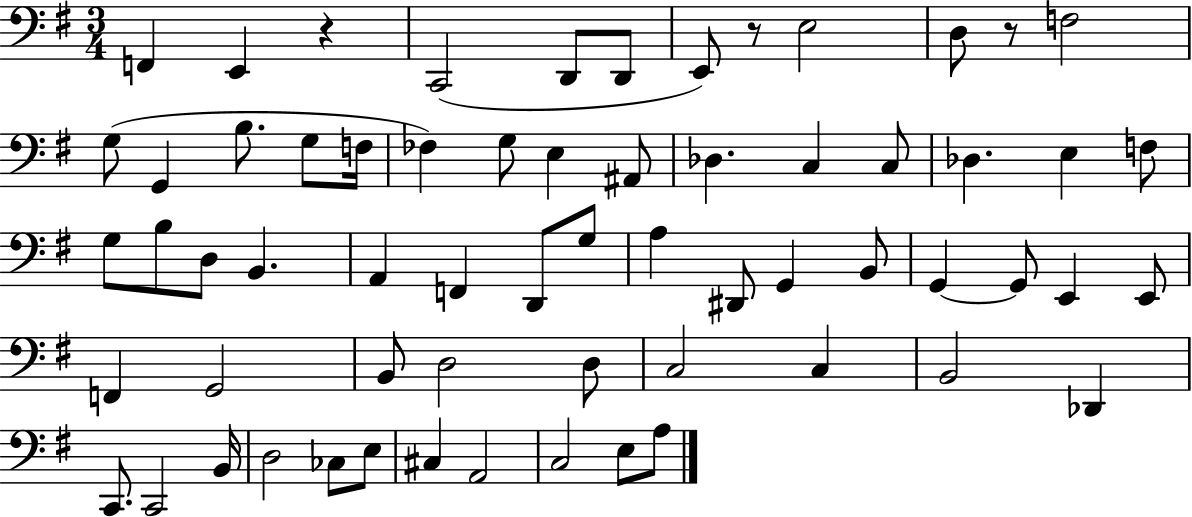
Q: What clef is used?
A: bass